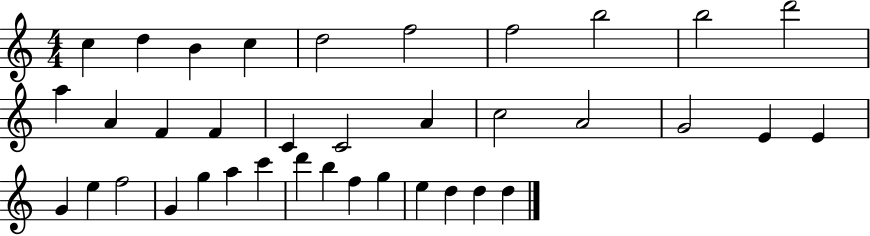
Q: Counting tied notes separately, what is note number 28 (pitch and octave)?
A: A5